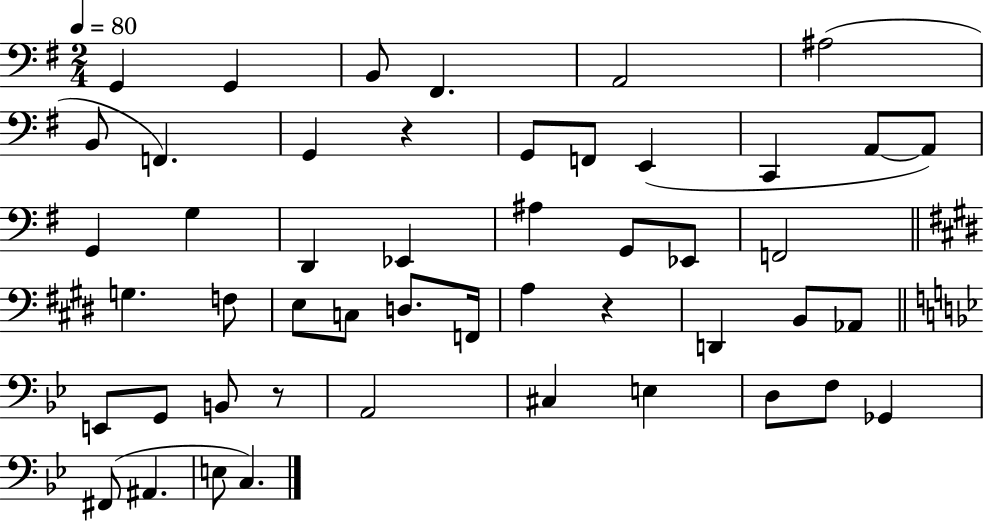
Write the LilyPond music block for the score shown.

{
  \clef bass
  \numericTimeSignature
  \time 2/4
  \key g \major
  \tempo 4 = 80
  g,4 g,4 | b,8 fis,4. | a,2 | ais2( | \break b,8 f,4.) | g,4 r4 | g,8 f,8 e,4( | c,4 a,8~ a,8) | \break g,4 g4 | d,4 ees,4 | ais4 g,8 ees,8 | f,2 | \break \bar "||" \break \key e \major g4. f8 | e8 c8 d8. f,16 | a4 r4 | d,4 b,8 aes,8 | \break \bar "||" \break \key bes \major e,8 g,8 b,8 r8 | a,2 | cis4 e4 | d8 f8 ges,4 | \break fis,8( ais,4. | e8 c4.) | \bar "|."
}